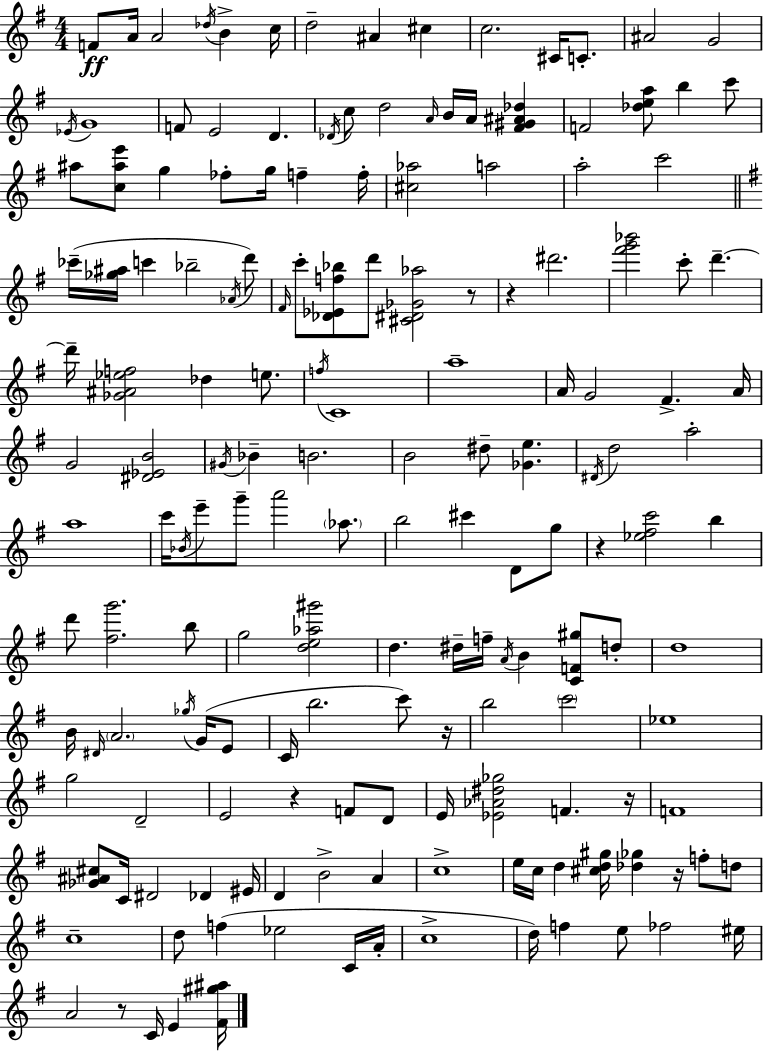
X:1
T:
M:4/4
L:1/8
K:Em
!ff!=F A/2 A4 {/_d/2} !accent!B2 c/2 | !tenuto!d4 ^A2 ^c2 | c6 ^C/2 .=C3/2 | ^A4 G4 |
{/_E/2} G8 | =F E4 D3 | {/_D/2} c =d4 {A/2} B/2 A/2 [F^G^A_d]2 | =F4 [_dea] b2 c' |
^a [c^ae'] g2 ._f g/2 !tenuto!=f2 .=f/2 | [^c_a]4 =a4 | .a4 c'4 ||
K:Em
(!tenuto!_c'/2 [_g^a]/2 =c'2 !tenuto!_b4 {/_A/2} d') | {F/2} .c' [_D_E=f_b] =d' [^C^D_G_a]4 z | z2 ^d'6 | [f'g'_b']4 .c' !tenuto!d'3- |
!tenuto!d'/2 [_G^A_e=f]4 _d2 =e3/2 | {/=f/2} C8 | !tenuto!a8 | A/2 G4 !accent!F3 A/2 |
G4 [^D_EB]4 | {/^G/2} !tenuto!_B2 =B6 | B4 !tenuto!^d [_Ge]3 | {/^D/2} =d4 .a4 |
a8 | c'/2 {/_B/2} !tenuto!e' !tenuto!g' a'4 _a3/2 | b4 ^c'2 D g | z2 [_efc']4 b2 |
d' [fg']6 b | g4 [de_a^g']4 | d3 !tenuto!^d/2 !tenuto!=f/2 {/A/2} B2 [C=F^g] .=d | d8 |
B/2 {^D/2} A6 {/_g/2} (=G/2 E | C/2 b6 c') z/2 | b4 c'4 | _e8 |
g4 !tenuto!D4 | E4 z2 =F D | E/2 [_E_A^d_g]4 =F3 z/2 | =F8 |
[_G^A^c] =C/2 ^D4 _D2 ^E/2 | D2 !accent!B4 A2 | !accent!c8 | e/2 c/2 d2 [^cd^g]/2 [_d_g]2 z/2 .=f =d |
!tenuto!c8 | d (=f2 _e4 C/2 .A/2 | !accent!c8 | d/2) =f2 e _f4 ^e/2 |
A4 z C/2 E2 [F^g^a]/2 |]